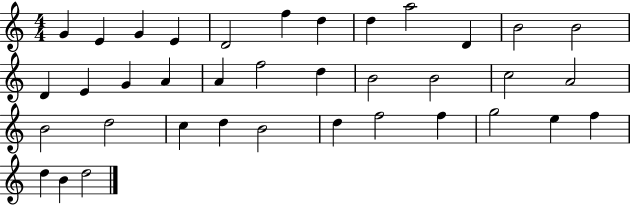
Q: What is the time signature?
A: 4/4